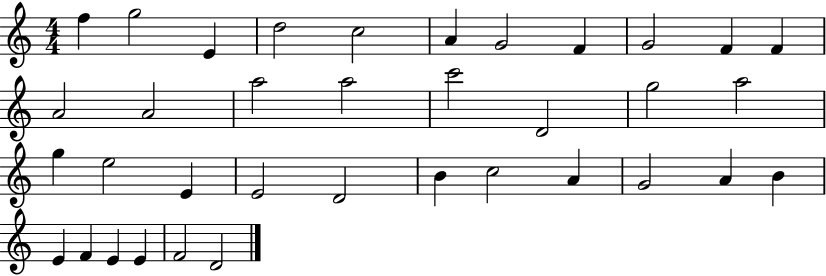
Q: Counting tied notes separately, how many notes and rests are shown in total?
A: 36